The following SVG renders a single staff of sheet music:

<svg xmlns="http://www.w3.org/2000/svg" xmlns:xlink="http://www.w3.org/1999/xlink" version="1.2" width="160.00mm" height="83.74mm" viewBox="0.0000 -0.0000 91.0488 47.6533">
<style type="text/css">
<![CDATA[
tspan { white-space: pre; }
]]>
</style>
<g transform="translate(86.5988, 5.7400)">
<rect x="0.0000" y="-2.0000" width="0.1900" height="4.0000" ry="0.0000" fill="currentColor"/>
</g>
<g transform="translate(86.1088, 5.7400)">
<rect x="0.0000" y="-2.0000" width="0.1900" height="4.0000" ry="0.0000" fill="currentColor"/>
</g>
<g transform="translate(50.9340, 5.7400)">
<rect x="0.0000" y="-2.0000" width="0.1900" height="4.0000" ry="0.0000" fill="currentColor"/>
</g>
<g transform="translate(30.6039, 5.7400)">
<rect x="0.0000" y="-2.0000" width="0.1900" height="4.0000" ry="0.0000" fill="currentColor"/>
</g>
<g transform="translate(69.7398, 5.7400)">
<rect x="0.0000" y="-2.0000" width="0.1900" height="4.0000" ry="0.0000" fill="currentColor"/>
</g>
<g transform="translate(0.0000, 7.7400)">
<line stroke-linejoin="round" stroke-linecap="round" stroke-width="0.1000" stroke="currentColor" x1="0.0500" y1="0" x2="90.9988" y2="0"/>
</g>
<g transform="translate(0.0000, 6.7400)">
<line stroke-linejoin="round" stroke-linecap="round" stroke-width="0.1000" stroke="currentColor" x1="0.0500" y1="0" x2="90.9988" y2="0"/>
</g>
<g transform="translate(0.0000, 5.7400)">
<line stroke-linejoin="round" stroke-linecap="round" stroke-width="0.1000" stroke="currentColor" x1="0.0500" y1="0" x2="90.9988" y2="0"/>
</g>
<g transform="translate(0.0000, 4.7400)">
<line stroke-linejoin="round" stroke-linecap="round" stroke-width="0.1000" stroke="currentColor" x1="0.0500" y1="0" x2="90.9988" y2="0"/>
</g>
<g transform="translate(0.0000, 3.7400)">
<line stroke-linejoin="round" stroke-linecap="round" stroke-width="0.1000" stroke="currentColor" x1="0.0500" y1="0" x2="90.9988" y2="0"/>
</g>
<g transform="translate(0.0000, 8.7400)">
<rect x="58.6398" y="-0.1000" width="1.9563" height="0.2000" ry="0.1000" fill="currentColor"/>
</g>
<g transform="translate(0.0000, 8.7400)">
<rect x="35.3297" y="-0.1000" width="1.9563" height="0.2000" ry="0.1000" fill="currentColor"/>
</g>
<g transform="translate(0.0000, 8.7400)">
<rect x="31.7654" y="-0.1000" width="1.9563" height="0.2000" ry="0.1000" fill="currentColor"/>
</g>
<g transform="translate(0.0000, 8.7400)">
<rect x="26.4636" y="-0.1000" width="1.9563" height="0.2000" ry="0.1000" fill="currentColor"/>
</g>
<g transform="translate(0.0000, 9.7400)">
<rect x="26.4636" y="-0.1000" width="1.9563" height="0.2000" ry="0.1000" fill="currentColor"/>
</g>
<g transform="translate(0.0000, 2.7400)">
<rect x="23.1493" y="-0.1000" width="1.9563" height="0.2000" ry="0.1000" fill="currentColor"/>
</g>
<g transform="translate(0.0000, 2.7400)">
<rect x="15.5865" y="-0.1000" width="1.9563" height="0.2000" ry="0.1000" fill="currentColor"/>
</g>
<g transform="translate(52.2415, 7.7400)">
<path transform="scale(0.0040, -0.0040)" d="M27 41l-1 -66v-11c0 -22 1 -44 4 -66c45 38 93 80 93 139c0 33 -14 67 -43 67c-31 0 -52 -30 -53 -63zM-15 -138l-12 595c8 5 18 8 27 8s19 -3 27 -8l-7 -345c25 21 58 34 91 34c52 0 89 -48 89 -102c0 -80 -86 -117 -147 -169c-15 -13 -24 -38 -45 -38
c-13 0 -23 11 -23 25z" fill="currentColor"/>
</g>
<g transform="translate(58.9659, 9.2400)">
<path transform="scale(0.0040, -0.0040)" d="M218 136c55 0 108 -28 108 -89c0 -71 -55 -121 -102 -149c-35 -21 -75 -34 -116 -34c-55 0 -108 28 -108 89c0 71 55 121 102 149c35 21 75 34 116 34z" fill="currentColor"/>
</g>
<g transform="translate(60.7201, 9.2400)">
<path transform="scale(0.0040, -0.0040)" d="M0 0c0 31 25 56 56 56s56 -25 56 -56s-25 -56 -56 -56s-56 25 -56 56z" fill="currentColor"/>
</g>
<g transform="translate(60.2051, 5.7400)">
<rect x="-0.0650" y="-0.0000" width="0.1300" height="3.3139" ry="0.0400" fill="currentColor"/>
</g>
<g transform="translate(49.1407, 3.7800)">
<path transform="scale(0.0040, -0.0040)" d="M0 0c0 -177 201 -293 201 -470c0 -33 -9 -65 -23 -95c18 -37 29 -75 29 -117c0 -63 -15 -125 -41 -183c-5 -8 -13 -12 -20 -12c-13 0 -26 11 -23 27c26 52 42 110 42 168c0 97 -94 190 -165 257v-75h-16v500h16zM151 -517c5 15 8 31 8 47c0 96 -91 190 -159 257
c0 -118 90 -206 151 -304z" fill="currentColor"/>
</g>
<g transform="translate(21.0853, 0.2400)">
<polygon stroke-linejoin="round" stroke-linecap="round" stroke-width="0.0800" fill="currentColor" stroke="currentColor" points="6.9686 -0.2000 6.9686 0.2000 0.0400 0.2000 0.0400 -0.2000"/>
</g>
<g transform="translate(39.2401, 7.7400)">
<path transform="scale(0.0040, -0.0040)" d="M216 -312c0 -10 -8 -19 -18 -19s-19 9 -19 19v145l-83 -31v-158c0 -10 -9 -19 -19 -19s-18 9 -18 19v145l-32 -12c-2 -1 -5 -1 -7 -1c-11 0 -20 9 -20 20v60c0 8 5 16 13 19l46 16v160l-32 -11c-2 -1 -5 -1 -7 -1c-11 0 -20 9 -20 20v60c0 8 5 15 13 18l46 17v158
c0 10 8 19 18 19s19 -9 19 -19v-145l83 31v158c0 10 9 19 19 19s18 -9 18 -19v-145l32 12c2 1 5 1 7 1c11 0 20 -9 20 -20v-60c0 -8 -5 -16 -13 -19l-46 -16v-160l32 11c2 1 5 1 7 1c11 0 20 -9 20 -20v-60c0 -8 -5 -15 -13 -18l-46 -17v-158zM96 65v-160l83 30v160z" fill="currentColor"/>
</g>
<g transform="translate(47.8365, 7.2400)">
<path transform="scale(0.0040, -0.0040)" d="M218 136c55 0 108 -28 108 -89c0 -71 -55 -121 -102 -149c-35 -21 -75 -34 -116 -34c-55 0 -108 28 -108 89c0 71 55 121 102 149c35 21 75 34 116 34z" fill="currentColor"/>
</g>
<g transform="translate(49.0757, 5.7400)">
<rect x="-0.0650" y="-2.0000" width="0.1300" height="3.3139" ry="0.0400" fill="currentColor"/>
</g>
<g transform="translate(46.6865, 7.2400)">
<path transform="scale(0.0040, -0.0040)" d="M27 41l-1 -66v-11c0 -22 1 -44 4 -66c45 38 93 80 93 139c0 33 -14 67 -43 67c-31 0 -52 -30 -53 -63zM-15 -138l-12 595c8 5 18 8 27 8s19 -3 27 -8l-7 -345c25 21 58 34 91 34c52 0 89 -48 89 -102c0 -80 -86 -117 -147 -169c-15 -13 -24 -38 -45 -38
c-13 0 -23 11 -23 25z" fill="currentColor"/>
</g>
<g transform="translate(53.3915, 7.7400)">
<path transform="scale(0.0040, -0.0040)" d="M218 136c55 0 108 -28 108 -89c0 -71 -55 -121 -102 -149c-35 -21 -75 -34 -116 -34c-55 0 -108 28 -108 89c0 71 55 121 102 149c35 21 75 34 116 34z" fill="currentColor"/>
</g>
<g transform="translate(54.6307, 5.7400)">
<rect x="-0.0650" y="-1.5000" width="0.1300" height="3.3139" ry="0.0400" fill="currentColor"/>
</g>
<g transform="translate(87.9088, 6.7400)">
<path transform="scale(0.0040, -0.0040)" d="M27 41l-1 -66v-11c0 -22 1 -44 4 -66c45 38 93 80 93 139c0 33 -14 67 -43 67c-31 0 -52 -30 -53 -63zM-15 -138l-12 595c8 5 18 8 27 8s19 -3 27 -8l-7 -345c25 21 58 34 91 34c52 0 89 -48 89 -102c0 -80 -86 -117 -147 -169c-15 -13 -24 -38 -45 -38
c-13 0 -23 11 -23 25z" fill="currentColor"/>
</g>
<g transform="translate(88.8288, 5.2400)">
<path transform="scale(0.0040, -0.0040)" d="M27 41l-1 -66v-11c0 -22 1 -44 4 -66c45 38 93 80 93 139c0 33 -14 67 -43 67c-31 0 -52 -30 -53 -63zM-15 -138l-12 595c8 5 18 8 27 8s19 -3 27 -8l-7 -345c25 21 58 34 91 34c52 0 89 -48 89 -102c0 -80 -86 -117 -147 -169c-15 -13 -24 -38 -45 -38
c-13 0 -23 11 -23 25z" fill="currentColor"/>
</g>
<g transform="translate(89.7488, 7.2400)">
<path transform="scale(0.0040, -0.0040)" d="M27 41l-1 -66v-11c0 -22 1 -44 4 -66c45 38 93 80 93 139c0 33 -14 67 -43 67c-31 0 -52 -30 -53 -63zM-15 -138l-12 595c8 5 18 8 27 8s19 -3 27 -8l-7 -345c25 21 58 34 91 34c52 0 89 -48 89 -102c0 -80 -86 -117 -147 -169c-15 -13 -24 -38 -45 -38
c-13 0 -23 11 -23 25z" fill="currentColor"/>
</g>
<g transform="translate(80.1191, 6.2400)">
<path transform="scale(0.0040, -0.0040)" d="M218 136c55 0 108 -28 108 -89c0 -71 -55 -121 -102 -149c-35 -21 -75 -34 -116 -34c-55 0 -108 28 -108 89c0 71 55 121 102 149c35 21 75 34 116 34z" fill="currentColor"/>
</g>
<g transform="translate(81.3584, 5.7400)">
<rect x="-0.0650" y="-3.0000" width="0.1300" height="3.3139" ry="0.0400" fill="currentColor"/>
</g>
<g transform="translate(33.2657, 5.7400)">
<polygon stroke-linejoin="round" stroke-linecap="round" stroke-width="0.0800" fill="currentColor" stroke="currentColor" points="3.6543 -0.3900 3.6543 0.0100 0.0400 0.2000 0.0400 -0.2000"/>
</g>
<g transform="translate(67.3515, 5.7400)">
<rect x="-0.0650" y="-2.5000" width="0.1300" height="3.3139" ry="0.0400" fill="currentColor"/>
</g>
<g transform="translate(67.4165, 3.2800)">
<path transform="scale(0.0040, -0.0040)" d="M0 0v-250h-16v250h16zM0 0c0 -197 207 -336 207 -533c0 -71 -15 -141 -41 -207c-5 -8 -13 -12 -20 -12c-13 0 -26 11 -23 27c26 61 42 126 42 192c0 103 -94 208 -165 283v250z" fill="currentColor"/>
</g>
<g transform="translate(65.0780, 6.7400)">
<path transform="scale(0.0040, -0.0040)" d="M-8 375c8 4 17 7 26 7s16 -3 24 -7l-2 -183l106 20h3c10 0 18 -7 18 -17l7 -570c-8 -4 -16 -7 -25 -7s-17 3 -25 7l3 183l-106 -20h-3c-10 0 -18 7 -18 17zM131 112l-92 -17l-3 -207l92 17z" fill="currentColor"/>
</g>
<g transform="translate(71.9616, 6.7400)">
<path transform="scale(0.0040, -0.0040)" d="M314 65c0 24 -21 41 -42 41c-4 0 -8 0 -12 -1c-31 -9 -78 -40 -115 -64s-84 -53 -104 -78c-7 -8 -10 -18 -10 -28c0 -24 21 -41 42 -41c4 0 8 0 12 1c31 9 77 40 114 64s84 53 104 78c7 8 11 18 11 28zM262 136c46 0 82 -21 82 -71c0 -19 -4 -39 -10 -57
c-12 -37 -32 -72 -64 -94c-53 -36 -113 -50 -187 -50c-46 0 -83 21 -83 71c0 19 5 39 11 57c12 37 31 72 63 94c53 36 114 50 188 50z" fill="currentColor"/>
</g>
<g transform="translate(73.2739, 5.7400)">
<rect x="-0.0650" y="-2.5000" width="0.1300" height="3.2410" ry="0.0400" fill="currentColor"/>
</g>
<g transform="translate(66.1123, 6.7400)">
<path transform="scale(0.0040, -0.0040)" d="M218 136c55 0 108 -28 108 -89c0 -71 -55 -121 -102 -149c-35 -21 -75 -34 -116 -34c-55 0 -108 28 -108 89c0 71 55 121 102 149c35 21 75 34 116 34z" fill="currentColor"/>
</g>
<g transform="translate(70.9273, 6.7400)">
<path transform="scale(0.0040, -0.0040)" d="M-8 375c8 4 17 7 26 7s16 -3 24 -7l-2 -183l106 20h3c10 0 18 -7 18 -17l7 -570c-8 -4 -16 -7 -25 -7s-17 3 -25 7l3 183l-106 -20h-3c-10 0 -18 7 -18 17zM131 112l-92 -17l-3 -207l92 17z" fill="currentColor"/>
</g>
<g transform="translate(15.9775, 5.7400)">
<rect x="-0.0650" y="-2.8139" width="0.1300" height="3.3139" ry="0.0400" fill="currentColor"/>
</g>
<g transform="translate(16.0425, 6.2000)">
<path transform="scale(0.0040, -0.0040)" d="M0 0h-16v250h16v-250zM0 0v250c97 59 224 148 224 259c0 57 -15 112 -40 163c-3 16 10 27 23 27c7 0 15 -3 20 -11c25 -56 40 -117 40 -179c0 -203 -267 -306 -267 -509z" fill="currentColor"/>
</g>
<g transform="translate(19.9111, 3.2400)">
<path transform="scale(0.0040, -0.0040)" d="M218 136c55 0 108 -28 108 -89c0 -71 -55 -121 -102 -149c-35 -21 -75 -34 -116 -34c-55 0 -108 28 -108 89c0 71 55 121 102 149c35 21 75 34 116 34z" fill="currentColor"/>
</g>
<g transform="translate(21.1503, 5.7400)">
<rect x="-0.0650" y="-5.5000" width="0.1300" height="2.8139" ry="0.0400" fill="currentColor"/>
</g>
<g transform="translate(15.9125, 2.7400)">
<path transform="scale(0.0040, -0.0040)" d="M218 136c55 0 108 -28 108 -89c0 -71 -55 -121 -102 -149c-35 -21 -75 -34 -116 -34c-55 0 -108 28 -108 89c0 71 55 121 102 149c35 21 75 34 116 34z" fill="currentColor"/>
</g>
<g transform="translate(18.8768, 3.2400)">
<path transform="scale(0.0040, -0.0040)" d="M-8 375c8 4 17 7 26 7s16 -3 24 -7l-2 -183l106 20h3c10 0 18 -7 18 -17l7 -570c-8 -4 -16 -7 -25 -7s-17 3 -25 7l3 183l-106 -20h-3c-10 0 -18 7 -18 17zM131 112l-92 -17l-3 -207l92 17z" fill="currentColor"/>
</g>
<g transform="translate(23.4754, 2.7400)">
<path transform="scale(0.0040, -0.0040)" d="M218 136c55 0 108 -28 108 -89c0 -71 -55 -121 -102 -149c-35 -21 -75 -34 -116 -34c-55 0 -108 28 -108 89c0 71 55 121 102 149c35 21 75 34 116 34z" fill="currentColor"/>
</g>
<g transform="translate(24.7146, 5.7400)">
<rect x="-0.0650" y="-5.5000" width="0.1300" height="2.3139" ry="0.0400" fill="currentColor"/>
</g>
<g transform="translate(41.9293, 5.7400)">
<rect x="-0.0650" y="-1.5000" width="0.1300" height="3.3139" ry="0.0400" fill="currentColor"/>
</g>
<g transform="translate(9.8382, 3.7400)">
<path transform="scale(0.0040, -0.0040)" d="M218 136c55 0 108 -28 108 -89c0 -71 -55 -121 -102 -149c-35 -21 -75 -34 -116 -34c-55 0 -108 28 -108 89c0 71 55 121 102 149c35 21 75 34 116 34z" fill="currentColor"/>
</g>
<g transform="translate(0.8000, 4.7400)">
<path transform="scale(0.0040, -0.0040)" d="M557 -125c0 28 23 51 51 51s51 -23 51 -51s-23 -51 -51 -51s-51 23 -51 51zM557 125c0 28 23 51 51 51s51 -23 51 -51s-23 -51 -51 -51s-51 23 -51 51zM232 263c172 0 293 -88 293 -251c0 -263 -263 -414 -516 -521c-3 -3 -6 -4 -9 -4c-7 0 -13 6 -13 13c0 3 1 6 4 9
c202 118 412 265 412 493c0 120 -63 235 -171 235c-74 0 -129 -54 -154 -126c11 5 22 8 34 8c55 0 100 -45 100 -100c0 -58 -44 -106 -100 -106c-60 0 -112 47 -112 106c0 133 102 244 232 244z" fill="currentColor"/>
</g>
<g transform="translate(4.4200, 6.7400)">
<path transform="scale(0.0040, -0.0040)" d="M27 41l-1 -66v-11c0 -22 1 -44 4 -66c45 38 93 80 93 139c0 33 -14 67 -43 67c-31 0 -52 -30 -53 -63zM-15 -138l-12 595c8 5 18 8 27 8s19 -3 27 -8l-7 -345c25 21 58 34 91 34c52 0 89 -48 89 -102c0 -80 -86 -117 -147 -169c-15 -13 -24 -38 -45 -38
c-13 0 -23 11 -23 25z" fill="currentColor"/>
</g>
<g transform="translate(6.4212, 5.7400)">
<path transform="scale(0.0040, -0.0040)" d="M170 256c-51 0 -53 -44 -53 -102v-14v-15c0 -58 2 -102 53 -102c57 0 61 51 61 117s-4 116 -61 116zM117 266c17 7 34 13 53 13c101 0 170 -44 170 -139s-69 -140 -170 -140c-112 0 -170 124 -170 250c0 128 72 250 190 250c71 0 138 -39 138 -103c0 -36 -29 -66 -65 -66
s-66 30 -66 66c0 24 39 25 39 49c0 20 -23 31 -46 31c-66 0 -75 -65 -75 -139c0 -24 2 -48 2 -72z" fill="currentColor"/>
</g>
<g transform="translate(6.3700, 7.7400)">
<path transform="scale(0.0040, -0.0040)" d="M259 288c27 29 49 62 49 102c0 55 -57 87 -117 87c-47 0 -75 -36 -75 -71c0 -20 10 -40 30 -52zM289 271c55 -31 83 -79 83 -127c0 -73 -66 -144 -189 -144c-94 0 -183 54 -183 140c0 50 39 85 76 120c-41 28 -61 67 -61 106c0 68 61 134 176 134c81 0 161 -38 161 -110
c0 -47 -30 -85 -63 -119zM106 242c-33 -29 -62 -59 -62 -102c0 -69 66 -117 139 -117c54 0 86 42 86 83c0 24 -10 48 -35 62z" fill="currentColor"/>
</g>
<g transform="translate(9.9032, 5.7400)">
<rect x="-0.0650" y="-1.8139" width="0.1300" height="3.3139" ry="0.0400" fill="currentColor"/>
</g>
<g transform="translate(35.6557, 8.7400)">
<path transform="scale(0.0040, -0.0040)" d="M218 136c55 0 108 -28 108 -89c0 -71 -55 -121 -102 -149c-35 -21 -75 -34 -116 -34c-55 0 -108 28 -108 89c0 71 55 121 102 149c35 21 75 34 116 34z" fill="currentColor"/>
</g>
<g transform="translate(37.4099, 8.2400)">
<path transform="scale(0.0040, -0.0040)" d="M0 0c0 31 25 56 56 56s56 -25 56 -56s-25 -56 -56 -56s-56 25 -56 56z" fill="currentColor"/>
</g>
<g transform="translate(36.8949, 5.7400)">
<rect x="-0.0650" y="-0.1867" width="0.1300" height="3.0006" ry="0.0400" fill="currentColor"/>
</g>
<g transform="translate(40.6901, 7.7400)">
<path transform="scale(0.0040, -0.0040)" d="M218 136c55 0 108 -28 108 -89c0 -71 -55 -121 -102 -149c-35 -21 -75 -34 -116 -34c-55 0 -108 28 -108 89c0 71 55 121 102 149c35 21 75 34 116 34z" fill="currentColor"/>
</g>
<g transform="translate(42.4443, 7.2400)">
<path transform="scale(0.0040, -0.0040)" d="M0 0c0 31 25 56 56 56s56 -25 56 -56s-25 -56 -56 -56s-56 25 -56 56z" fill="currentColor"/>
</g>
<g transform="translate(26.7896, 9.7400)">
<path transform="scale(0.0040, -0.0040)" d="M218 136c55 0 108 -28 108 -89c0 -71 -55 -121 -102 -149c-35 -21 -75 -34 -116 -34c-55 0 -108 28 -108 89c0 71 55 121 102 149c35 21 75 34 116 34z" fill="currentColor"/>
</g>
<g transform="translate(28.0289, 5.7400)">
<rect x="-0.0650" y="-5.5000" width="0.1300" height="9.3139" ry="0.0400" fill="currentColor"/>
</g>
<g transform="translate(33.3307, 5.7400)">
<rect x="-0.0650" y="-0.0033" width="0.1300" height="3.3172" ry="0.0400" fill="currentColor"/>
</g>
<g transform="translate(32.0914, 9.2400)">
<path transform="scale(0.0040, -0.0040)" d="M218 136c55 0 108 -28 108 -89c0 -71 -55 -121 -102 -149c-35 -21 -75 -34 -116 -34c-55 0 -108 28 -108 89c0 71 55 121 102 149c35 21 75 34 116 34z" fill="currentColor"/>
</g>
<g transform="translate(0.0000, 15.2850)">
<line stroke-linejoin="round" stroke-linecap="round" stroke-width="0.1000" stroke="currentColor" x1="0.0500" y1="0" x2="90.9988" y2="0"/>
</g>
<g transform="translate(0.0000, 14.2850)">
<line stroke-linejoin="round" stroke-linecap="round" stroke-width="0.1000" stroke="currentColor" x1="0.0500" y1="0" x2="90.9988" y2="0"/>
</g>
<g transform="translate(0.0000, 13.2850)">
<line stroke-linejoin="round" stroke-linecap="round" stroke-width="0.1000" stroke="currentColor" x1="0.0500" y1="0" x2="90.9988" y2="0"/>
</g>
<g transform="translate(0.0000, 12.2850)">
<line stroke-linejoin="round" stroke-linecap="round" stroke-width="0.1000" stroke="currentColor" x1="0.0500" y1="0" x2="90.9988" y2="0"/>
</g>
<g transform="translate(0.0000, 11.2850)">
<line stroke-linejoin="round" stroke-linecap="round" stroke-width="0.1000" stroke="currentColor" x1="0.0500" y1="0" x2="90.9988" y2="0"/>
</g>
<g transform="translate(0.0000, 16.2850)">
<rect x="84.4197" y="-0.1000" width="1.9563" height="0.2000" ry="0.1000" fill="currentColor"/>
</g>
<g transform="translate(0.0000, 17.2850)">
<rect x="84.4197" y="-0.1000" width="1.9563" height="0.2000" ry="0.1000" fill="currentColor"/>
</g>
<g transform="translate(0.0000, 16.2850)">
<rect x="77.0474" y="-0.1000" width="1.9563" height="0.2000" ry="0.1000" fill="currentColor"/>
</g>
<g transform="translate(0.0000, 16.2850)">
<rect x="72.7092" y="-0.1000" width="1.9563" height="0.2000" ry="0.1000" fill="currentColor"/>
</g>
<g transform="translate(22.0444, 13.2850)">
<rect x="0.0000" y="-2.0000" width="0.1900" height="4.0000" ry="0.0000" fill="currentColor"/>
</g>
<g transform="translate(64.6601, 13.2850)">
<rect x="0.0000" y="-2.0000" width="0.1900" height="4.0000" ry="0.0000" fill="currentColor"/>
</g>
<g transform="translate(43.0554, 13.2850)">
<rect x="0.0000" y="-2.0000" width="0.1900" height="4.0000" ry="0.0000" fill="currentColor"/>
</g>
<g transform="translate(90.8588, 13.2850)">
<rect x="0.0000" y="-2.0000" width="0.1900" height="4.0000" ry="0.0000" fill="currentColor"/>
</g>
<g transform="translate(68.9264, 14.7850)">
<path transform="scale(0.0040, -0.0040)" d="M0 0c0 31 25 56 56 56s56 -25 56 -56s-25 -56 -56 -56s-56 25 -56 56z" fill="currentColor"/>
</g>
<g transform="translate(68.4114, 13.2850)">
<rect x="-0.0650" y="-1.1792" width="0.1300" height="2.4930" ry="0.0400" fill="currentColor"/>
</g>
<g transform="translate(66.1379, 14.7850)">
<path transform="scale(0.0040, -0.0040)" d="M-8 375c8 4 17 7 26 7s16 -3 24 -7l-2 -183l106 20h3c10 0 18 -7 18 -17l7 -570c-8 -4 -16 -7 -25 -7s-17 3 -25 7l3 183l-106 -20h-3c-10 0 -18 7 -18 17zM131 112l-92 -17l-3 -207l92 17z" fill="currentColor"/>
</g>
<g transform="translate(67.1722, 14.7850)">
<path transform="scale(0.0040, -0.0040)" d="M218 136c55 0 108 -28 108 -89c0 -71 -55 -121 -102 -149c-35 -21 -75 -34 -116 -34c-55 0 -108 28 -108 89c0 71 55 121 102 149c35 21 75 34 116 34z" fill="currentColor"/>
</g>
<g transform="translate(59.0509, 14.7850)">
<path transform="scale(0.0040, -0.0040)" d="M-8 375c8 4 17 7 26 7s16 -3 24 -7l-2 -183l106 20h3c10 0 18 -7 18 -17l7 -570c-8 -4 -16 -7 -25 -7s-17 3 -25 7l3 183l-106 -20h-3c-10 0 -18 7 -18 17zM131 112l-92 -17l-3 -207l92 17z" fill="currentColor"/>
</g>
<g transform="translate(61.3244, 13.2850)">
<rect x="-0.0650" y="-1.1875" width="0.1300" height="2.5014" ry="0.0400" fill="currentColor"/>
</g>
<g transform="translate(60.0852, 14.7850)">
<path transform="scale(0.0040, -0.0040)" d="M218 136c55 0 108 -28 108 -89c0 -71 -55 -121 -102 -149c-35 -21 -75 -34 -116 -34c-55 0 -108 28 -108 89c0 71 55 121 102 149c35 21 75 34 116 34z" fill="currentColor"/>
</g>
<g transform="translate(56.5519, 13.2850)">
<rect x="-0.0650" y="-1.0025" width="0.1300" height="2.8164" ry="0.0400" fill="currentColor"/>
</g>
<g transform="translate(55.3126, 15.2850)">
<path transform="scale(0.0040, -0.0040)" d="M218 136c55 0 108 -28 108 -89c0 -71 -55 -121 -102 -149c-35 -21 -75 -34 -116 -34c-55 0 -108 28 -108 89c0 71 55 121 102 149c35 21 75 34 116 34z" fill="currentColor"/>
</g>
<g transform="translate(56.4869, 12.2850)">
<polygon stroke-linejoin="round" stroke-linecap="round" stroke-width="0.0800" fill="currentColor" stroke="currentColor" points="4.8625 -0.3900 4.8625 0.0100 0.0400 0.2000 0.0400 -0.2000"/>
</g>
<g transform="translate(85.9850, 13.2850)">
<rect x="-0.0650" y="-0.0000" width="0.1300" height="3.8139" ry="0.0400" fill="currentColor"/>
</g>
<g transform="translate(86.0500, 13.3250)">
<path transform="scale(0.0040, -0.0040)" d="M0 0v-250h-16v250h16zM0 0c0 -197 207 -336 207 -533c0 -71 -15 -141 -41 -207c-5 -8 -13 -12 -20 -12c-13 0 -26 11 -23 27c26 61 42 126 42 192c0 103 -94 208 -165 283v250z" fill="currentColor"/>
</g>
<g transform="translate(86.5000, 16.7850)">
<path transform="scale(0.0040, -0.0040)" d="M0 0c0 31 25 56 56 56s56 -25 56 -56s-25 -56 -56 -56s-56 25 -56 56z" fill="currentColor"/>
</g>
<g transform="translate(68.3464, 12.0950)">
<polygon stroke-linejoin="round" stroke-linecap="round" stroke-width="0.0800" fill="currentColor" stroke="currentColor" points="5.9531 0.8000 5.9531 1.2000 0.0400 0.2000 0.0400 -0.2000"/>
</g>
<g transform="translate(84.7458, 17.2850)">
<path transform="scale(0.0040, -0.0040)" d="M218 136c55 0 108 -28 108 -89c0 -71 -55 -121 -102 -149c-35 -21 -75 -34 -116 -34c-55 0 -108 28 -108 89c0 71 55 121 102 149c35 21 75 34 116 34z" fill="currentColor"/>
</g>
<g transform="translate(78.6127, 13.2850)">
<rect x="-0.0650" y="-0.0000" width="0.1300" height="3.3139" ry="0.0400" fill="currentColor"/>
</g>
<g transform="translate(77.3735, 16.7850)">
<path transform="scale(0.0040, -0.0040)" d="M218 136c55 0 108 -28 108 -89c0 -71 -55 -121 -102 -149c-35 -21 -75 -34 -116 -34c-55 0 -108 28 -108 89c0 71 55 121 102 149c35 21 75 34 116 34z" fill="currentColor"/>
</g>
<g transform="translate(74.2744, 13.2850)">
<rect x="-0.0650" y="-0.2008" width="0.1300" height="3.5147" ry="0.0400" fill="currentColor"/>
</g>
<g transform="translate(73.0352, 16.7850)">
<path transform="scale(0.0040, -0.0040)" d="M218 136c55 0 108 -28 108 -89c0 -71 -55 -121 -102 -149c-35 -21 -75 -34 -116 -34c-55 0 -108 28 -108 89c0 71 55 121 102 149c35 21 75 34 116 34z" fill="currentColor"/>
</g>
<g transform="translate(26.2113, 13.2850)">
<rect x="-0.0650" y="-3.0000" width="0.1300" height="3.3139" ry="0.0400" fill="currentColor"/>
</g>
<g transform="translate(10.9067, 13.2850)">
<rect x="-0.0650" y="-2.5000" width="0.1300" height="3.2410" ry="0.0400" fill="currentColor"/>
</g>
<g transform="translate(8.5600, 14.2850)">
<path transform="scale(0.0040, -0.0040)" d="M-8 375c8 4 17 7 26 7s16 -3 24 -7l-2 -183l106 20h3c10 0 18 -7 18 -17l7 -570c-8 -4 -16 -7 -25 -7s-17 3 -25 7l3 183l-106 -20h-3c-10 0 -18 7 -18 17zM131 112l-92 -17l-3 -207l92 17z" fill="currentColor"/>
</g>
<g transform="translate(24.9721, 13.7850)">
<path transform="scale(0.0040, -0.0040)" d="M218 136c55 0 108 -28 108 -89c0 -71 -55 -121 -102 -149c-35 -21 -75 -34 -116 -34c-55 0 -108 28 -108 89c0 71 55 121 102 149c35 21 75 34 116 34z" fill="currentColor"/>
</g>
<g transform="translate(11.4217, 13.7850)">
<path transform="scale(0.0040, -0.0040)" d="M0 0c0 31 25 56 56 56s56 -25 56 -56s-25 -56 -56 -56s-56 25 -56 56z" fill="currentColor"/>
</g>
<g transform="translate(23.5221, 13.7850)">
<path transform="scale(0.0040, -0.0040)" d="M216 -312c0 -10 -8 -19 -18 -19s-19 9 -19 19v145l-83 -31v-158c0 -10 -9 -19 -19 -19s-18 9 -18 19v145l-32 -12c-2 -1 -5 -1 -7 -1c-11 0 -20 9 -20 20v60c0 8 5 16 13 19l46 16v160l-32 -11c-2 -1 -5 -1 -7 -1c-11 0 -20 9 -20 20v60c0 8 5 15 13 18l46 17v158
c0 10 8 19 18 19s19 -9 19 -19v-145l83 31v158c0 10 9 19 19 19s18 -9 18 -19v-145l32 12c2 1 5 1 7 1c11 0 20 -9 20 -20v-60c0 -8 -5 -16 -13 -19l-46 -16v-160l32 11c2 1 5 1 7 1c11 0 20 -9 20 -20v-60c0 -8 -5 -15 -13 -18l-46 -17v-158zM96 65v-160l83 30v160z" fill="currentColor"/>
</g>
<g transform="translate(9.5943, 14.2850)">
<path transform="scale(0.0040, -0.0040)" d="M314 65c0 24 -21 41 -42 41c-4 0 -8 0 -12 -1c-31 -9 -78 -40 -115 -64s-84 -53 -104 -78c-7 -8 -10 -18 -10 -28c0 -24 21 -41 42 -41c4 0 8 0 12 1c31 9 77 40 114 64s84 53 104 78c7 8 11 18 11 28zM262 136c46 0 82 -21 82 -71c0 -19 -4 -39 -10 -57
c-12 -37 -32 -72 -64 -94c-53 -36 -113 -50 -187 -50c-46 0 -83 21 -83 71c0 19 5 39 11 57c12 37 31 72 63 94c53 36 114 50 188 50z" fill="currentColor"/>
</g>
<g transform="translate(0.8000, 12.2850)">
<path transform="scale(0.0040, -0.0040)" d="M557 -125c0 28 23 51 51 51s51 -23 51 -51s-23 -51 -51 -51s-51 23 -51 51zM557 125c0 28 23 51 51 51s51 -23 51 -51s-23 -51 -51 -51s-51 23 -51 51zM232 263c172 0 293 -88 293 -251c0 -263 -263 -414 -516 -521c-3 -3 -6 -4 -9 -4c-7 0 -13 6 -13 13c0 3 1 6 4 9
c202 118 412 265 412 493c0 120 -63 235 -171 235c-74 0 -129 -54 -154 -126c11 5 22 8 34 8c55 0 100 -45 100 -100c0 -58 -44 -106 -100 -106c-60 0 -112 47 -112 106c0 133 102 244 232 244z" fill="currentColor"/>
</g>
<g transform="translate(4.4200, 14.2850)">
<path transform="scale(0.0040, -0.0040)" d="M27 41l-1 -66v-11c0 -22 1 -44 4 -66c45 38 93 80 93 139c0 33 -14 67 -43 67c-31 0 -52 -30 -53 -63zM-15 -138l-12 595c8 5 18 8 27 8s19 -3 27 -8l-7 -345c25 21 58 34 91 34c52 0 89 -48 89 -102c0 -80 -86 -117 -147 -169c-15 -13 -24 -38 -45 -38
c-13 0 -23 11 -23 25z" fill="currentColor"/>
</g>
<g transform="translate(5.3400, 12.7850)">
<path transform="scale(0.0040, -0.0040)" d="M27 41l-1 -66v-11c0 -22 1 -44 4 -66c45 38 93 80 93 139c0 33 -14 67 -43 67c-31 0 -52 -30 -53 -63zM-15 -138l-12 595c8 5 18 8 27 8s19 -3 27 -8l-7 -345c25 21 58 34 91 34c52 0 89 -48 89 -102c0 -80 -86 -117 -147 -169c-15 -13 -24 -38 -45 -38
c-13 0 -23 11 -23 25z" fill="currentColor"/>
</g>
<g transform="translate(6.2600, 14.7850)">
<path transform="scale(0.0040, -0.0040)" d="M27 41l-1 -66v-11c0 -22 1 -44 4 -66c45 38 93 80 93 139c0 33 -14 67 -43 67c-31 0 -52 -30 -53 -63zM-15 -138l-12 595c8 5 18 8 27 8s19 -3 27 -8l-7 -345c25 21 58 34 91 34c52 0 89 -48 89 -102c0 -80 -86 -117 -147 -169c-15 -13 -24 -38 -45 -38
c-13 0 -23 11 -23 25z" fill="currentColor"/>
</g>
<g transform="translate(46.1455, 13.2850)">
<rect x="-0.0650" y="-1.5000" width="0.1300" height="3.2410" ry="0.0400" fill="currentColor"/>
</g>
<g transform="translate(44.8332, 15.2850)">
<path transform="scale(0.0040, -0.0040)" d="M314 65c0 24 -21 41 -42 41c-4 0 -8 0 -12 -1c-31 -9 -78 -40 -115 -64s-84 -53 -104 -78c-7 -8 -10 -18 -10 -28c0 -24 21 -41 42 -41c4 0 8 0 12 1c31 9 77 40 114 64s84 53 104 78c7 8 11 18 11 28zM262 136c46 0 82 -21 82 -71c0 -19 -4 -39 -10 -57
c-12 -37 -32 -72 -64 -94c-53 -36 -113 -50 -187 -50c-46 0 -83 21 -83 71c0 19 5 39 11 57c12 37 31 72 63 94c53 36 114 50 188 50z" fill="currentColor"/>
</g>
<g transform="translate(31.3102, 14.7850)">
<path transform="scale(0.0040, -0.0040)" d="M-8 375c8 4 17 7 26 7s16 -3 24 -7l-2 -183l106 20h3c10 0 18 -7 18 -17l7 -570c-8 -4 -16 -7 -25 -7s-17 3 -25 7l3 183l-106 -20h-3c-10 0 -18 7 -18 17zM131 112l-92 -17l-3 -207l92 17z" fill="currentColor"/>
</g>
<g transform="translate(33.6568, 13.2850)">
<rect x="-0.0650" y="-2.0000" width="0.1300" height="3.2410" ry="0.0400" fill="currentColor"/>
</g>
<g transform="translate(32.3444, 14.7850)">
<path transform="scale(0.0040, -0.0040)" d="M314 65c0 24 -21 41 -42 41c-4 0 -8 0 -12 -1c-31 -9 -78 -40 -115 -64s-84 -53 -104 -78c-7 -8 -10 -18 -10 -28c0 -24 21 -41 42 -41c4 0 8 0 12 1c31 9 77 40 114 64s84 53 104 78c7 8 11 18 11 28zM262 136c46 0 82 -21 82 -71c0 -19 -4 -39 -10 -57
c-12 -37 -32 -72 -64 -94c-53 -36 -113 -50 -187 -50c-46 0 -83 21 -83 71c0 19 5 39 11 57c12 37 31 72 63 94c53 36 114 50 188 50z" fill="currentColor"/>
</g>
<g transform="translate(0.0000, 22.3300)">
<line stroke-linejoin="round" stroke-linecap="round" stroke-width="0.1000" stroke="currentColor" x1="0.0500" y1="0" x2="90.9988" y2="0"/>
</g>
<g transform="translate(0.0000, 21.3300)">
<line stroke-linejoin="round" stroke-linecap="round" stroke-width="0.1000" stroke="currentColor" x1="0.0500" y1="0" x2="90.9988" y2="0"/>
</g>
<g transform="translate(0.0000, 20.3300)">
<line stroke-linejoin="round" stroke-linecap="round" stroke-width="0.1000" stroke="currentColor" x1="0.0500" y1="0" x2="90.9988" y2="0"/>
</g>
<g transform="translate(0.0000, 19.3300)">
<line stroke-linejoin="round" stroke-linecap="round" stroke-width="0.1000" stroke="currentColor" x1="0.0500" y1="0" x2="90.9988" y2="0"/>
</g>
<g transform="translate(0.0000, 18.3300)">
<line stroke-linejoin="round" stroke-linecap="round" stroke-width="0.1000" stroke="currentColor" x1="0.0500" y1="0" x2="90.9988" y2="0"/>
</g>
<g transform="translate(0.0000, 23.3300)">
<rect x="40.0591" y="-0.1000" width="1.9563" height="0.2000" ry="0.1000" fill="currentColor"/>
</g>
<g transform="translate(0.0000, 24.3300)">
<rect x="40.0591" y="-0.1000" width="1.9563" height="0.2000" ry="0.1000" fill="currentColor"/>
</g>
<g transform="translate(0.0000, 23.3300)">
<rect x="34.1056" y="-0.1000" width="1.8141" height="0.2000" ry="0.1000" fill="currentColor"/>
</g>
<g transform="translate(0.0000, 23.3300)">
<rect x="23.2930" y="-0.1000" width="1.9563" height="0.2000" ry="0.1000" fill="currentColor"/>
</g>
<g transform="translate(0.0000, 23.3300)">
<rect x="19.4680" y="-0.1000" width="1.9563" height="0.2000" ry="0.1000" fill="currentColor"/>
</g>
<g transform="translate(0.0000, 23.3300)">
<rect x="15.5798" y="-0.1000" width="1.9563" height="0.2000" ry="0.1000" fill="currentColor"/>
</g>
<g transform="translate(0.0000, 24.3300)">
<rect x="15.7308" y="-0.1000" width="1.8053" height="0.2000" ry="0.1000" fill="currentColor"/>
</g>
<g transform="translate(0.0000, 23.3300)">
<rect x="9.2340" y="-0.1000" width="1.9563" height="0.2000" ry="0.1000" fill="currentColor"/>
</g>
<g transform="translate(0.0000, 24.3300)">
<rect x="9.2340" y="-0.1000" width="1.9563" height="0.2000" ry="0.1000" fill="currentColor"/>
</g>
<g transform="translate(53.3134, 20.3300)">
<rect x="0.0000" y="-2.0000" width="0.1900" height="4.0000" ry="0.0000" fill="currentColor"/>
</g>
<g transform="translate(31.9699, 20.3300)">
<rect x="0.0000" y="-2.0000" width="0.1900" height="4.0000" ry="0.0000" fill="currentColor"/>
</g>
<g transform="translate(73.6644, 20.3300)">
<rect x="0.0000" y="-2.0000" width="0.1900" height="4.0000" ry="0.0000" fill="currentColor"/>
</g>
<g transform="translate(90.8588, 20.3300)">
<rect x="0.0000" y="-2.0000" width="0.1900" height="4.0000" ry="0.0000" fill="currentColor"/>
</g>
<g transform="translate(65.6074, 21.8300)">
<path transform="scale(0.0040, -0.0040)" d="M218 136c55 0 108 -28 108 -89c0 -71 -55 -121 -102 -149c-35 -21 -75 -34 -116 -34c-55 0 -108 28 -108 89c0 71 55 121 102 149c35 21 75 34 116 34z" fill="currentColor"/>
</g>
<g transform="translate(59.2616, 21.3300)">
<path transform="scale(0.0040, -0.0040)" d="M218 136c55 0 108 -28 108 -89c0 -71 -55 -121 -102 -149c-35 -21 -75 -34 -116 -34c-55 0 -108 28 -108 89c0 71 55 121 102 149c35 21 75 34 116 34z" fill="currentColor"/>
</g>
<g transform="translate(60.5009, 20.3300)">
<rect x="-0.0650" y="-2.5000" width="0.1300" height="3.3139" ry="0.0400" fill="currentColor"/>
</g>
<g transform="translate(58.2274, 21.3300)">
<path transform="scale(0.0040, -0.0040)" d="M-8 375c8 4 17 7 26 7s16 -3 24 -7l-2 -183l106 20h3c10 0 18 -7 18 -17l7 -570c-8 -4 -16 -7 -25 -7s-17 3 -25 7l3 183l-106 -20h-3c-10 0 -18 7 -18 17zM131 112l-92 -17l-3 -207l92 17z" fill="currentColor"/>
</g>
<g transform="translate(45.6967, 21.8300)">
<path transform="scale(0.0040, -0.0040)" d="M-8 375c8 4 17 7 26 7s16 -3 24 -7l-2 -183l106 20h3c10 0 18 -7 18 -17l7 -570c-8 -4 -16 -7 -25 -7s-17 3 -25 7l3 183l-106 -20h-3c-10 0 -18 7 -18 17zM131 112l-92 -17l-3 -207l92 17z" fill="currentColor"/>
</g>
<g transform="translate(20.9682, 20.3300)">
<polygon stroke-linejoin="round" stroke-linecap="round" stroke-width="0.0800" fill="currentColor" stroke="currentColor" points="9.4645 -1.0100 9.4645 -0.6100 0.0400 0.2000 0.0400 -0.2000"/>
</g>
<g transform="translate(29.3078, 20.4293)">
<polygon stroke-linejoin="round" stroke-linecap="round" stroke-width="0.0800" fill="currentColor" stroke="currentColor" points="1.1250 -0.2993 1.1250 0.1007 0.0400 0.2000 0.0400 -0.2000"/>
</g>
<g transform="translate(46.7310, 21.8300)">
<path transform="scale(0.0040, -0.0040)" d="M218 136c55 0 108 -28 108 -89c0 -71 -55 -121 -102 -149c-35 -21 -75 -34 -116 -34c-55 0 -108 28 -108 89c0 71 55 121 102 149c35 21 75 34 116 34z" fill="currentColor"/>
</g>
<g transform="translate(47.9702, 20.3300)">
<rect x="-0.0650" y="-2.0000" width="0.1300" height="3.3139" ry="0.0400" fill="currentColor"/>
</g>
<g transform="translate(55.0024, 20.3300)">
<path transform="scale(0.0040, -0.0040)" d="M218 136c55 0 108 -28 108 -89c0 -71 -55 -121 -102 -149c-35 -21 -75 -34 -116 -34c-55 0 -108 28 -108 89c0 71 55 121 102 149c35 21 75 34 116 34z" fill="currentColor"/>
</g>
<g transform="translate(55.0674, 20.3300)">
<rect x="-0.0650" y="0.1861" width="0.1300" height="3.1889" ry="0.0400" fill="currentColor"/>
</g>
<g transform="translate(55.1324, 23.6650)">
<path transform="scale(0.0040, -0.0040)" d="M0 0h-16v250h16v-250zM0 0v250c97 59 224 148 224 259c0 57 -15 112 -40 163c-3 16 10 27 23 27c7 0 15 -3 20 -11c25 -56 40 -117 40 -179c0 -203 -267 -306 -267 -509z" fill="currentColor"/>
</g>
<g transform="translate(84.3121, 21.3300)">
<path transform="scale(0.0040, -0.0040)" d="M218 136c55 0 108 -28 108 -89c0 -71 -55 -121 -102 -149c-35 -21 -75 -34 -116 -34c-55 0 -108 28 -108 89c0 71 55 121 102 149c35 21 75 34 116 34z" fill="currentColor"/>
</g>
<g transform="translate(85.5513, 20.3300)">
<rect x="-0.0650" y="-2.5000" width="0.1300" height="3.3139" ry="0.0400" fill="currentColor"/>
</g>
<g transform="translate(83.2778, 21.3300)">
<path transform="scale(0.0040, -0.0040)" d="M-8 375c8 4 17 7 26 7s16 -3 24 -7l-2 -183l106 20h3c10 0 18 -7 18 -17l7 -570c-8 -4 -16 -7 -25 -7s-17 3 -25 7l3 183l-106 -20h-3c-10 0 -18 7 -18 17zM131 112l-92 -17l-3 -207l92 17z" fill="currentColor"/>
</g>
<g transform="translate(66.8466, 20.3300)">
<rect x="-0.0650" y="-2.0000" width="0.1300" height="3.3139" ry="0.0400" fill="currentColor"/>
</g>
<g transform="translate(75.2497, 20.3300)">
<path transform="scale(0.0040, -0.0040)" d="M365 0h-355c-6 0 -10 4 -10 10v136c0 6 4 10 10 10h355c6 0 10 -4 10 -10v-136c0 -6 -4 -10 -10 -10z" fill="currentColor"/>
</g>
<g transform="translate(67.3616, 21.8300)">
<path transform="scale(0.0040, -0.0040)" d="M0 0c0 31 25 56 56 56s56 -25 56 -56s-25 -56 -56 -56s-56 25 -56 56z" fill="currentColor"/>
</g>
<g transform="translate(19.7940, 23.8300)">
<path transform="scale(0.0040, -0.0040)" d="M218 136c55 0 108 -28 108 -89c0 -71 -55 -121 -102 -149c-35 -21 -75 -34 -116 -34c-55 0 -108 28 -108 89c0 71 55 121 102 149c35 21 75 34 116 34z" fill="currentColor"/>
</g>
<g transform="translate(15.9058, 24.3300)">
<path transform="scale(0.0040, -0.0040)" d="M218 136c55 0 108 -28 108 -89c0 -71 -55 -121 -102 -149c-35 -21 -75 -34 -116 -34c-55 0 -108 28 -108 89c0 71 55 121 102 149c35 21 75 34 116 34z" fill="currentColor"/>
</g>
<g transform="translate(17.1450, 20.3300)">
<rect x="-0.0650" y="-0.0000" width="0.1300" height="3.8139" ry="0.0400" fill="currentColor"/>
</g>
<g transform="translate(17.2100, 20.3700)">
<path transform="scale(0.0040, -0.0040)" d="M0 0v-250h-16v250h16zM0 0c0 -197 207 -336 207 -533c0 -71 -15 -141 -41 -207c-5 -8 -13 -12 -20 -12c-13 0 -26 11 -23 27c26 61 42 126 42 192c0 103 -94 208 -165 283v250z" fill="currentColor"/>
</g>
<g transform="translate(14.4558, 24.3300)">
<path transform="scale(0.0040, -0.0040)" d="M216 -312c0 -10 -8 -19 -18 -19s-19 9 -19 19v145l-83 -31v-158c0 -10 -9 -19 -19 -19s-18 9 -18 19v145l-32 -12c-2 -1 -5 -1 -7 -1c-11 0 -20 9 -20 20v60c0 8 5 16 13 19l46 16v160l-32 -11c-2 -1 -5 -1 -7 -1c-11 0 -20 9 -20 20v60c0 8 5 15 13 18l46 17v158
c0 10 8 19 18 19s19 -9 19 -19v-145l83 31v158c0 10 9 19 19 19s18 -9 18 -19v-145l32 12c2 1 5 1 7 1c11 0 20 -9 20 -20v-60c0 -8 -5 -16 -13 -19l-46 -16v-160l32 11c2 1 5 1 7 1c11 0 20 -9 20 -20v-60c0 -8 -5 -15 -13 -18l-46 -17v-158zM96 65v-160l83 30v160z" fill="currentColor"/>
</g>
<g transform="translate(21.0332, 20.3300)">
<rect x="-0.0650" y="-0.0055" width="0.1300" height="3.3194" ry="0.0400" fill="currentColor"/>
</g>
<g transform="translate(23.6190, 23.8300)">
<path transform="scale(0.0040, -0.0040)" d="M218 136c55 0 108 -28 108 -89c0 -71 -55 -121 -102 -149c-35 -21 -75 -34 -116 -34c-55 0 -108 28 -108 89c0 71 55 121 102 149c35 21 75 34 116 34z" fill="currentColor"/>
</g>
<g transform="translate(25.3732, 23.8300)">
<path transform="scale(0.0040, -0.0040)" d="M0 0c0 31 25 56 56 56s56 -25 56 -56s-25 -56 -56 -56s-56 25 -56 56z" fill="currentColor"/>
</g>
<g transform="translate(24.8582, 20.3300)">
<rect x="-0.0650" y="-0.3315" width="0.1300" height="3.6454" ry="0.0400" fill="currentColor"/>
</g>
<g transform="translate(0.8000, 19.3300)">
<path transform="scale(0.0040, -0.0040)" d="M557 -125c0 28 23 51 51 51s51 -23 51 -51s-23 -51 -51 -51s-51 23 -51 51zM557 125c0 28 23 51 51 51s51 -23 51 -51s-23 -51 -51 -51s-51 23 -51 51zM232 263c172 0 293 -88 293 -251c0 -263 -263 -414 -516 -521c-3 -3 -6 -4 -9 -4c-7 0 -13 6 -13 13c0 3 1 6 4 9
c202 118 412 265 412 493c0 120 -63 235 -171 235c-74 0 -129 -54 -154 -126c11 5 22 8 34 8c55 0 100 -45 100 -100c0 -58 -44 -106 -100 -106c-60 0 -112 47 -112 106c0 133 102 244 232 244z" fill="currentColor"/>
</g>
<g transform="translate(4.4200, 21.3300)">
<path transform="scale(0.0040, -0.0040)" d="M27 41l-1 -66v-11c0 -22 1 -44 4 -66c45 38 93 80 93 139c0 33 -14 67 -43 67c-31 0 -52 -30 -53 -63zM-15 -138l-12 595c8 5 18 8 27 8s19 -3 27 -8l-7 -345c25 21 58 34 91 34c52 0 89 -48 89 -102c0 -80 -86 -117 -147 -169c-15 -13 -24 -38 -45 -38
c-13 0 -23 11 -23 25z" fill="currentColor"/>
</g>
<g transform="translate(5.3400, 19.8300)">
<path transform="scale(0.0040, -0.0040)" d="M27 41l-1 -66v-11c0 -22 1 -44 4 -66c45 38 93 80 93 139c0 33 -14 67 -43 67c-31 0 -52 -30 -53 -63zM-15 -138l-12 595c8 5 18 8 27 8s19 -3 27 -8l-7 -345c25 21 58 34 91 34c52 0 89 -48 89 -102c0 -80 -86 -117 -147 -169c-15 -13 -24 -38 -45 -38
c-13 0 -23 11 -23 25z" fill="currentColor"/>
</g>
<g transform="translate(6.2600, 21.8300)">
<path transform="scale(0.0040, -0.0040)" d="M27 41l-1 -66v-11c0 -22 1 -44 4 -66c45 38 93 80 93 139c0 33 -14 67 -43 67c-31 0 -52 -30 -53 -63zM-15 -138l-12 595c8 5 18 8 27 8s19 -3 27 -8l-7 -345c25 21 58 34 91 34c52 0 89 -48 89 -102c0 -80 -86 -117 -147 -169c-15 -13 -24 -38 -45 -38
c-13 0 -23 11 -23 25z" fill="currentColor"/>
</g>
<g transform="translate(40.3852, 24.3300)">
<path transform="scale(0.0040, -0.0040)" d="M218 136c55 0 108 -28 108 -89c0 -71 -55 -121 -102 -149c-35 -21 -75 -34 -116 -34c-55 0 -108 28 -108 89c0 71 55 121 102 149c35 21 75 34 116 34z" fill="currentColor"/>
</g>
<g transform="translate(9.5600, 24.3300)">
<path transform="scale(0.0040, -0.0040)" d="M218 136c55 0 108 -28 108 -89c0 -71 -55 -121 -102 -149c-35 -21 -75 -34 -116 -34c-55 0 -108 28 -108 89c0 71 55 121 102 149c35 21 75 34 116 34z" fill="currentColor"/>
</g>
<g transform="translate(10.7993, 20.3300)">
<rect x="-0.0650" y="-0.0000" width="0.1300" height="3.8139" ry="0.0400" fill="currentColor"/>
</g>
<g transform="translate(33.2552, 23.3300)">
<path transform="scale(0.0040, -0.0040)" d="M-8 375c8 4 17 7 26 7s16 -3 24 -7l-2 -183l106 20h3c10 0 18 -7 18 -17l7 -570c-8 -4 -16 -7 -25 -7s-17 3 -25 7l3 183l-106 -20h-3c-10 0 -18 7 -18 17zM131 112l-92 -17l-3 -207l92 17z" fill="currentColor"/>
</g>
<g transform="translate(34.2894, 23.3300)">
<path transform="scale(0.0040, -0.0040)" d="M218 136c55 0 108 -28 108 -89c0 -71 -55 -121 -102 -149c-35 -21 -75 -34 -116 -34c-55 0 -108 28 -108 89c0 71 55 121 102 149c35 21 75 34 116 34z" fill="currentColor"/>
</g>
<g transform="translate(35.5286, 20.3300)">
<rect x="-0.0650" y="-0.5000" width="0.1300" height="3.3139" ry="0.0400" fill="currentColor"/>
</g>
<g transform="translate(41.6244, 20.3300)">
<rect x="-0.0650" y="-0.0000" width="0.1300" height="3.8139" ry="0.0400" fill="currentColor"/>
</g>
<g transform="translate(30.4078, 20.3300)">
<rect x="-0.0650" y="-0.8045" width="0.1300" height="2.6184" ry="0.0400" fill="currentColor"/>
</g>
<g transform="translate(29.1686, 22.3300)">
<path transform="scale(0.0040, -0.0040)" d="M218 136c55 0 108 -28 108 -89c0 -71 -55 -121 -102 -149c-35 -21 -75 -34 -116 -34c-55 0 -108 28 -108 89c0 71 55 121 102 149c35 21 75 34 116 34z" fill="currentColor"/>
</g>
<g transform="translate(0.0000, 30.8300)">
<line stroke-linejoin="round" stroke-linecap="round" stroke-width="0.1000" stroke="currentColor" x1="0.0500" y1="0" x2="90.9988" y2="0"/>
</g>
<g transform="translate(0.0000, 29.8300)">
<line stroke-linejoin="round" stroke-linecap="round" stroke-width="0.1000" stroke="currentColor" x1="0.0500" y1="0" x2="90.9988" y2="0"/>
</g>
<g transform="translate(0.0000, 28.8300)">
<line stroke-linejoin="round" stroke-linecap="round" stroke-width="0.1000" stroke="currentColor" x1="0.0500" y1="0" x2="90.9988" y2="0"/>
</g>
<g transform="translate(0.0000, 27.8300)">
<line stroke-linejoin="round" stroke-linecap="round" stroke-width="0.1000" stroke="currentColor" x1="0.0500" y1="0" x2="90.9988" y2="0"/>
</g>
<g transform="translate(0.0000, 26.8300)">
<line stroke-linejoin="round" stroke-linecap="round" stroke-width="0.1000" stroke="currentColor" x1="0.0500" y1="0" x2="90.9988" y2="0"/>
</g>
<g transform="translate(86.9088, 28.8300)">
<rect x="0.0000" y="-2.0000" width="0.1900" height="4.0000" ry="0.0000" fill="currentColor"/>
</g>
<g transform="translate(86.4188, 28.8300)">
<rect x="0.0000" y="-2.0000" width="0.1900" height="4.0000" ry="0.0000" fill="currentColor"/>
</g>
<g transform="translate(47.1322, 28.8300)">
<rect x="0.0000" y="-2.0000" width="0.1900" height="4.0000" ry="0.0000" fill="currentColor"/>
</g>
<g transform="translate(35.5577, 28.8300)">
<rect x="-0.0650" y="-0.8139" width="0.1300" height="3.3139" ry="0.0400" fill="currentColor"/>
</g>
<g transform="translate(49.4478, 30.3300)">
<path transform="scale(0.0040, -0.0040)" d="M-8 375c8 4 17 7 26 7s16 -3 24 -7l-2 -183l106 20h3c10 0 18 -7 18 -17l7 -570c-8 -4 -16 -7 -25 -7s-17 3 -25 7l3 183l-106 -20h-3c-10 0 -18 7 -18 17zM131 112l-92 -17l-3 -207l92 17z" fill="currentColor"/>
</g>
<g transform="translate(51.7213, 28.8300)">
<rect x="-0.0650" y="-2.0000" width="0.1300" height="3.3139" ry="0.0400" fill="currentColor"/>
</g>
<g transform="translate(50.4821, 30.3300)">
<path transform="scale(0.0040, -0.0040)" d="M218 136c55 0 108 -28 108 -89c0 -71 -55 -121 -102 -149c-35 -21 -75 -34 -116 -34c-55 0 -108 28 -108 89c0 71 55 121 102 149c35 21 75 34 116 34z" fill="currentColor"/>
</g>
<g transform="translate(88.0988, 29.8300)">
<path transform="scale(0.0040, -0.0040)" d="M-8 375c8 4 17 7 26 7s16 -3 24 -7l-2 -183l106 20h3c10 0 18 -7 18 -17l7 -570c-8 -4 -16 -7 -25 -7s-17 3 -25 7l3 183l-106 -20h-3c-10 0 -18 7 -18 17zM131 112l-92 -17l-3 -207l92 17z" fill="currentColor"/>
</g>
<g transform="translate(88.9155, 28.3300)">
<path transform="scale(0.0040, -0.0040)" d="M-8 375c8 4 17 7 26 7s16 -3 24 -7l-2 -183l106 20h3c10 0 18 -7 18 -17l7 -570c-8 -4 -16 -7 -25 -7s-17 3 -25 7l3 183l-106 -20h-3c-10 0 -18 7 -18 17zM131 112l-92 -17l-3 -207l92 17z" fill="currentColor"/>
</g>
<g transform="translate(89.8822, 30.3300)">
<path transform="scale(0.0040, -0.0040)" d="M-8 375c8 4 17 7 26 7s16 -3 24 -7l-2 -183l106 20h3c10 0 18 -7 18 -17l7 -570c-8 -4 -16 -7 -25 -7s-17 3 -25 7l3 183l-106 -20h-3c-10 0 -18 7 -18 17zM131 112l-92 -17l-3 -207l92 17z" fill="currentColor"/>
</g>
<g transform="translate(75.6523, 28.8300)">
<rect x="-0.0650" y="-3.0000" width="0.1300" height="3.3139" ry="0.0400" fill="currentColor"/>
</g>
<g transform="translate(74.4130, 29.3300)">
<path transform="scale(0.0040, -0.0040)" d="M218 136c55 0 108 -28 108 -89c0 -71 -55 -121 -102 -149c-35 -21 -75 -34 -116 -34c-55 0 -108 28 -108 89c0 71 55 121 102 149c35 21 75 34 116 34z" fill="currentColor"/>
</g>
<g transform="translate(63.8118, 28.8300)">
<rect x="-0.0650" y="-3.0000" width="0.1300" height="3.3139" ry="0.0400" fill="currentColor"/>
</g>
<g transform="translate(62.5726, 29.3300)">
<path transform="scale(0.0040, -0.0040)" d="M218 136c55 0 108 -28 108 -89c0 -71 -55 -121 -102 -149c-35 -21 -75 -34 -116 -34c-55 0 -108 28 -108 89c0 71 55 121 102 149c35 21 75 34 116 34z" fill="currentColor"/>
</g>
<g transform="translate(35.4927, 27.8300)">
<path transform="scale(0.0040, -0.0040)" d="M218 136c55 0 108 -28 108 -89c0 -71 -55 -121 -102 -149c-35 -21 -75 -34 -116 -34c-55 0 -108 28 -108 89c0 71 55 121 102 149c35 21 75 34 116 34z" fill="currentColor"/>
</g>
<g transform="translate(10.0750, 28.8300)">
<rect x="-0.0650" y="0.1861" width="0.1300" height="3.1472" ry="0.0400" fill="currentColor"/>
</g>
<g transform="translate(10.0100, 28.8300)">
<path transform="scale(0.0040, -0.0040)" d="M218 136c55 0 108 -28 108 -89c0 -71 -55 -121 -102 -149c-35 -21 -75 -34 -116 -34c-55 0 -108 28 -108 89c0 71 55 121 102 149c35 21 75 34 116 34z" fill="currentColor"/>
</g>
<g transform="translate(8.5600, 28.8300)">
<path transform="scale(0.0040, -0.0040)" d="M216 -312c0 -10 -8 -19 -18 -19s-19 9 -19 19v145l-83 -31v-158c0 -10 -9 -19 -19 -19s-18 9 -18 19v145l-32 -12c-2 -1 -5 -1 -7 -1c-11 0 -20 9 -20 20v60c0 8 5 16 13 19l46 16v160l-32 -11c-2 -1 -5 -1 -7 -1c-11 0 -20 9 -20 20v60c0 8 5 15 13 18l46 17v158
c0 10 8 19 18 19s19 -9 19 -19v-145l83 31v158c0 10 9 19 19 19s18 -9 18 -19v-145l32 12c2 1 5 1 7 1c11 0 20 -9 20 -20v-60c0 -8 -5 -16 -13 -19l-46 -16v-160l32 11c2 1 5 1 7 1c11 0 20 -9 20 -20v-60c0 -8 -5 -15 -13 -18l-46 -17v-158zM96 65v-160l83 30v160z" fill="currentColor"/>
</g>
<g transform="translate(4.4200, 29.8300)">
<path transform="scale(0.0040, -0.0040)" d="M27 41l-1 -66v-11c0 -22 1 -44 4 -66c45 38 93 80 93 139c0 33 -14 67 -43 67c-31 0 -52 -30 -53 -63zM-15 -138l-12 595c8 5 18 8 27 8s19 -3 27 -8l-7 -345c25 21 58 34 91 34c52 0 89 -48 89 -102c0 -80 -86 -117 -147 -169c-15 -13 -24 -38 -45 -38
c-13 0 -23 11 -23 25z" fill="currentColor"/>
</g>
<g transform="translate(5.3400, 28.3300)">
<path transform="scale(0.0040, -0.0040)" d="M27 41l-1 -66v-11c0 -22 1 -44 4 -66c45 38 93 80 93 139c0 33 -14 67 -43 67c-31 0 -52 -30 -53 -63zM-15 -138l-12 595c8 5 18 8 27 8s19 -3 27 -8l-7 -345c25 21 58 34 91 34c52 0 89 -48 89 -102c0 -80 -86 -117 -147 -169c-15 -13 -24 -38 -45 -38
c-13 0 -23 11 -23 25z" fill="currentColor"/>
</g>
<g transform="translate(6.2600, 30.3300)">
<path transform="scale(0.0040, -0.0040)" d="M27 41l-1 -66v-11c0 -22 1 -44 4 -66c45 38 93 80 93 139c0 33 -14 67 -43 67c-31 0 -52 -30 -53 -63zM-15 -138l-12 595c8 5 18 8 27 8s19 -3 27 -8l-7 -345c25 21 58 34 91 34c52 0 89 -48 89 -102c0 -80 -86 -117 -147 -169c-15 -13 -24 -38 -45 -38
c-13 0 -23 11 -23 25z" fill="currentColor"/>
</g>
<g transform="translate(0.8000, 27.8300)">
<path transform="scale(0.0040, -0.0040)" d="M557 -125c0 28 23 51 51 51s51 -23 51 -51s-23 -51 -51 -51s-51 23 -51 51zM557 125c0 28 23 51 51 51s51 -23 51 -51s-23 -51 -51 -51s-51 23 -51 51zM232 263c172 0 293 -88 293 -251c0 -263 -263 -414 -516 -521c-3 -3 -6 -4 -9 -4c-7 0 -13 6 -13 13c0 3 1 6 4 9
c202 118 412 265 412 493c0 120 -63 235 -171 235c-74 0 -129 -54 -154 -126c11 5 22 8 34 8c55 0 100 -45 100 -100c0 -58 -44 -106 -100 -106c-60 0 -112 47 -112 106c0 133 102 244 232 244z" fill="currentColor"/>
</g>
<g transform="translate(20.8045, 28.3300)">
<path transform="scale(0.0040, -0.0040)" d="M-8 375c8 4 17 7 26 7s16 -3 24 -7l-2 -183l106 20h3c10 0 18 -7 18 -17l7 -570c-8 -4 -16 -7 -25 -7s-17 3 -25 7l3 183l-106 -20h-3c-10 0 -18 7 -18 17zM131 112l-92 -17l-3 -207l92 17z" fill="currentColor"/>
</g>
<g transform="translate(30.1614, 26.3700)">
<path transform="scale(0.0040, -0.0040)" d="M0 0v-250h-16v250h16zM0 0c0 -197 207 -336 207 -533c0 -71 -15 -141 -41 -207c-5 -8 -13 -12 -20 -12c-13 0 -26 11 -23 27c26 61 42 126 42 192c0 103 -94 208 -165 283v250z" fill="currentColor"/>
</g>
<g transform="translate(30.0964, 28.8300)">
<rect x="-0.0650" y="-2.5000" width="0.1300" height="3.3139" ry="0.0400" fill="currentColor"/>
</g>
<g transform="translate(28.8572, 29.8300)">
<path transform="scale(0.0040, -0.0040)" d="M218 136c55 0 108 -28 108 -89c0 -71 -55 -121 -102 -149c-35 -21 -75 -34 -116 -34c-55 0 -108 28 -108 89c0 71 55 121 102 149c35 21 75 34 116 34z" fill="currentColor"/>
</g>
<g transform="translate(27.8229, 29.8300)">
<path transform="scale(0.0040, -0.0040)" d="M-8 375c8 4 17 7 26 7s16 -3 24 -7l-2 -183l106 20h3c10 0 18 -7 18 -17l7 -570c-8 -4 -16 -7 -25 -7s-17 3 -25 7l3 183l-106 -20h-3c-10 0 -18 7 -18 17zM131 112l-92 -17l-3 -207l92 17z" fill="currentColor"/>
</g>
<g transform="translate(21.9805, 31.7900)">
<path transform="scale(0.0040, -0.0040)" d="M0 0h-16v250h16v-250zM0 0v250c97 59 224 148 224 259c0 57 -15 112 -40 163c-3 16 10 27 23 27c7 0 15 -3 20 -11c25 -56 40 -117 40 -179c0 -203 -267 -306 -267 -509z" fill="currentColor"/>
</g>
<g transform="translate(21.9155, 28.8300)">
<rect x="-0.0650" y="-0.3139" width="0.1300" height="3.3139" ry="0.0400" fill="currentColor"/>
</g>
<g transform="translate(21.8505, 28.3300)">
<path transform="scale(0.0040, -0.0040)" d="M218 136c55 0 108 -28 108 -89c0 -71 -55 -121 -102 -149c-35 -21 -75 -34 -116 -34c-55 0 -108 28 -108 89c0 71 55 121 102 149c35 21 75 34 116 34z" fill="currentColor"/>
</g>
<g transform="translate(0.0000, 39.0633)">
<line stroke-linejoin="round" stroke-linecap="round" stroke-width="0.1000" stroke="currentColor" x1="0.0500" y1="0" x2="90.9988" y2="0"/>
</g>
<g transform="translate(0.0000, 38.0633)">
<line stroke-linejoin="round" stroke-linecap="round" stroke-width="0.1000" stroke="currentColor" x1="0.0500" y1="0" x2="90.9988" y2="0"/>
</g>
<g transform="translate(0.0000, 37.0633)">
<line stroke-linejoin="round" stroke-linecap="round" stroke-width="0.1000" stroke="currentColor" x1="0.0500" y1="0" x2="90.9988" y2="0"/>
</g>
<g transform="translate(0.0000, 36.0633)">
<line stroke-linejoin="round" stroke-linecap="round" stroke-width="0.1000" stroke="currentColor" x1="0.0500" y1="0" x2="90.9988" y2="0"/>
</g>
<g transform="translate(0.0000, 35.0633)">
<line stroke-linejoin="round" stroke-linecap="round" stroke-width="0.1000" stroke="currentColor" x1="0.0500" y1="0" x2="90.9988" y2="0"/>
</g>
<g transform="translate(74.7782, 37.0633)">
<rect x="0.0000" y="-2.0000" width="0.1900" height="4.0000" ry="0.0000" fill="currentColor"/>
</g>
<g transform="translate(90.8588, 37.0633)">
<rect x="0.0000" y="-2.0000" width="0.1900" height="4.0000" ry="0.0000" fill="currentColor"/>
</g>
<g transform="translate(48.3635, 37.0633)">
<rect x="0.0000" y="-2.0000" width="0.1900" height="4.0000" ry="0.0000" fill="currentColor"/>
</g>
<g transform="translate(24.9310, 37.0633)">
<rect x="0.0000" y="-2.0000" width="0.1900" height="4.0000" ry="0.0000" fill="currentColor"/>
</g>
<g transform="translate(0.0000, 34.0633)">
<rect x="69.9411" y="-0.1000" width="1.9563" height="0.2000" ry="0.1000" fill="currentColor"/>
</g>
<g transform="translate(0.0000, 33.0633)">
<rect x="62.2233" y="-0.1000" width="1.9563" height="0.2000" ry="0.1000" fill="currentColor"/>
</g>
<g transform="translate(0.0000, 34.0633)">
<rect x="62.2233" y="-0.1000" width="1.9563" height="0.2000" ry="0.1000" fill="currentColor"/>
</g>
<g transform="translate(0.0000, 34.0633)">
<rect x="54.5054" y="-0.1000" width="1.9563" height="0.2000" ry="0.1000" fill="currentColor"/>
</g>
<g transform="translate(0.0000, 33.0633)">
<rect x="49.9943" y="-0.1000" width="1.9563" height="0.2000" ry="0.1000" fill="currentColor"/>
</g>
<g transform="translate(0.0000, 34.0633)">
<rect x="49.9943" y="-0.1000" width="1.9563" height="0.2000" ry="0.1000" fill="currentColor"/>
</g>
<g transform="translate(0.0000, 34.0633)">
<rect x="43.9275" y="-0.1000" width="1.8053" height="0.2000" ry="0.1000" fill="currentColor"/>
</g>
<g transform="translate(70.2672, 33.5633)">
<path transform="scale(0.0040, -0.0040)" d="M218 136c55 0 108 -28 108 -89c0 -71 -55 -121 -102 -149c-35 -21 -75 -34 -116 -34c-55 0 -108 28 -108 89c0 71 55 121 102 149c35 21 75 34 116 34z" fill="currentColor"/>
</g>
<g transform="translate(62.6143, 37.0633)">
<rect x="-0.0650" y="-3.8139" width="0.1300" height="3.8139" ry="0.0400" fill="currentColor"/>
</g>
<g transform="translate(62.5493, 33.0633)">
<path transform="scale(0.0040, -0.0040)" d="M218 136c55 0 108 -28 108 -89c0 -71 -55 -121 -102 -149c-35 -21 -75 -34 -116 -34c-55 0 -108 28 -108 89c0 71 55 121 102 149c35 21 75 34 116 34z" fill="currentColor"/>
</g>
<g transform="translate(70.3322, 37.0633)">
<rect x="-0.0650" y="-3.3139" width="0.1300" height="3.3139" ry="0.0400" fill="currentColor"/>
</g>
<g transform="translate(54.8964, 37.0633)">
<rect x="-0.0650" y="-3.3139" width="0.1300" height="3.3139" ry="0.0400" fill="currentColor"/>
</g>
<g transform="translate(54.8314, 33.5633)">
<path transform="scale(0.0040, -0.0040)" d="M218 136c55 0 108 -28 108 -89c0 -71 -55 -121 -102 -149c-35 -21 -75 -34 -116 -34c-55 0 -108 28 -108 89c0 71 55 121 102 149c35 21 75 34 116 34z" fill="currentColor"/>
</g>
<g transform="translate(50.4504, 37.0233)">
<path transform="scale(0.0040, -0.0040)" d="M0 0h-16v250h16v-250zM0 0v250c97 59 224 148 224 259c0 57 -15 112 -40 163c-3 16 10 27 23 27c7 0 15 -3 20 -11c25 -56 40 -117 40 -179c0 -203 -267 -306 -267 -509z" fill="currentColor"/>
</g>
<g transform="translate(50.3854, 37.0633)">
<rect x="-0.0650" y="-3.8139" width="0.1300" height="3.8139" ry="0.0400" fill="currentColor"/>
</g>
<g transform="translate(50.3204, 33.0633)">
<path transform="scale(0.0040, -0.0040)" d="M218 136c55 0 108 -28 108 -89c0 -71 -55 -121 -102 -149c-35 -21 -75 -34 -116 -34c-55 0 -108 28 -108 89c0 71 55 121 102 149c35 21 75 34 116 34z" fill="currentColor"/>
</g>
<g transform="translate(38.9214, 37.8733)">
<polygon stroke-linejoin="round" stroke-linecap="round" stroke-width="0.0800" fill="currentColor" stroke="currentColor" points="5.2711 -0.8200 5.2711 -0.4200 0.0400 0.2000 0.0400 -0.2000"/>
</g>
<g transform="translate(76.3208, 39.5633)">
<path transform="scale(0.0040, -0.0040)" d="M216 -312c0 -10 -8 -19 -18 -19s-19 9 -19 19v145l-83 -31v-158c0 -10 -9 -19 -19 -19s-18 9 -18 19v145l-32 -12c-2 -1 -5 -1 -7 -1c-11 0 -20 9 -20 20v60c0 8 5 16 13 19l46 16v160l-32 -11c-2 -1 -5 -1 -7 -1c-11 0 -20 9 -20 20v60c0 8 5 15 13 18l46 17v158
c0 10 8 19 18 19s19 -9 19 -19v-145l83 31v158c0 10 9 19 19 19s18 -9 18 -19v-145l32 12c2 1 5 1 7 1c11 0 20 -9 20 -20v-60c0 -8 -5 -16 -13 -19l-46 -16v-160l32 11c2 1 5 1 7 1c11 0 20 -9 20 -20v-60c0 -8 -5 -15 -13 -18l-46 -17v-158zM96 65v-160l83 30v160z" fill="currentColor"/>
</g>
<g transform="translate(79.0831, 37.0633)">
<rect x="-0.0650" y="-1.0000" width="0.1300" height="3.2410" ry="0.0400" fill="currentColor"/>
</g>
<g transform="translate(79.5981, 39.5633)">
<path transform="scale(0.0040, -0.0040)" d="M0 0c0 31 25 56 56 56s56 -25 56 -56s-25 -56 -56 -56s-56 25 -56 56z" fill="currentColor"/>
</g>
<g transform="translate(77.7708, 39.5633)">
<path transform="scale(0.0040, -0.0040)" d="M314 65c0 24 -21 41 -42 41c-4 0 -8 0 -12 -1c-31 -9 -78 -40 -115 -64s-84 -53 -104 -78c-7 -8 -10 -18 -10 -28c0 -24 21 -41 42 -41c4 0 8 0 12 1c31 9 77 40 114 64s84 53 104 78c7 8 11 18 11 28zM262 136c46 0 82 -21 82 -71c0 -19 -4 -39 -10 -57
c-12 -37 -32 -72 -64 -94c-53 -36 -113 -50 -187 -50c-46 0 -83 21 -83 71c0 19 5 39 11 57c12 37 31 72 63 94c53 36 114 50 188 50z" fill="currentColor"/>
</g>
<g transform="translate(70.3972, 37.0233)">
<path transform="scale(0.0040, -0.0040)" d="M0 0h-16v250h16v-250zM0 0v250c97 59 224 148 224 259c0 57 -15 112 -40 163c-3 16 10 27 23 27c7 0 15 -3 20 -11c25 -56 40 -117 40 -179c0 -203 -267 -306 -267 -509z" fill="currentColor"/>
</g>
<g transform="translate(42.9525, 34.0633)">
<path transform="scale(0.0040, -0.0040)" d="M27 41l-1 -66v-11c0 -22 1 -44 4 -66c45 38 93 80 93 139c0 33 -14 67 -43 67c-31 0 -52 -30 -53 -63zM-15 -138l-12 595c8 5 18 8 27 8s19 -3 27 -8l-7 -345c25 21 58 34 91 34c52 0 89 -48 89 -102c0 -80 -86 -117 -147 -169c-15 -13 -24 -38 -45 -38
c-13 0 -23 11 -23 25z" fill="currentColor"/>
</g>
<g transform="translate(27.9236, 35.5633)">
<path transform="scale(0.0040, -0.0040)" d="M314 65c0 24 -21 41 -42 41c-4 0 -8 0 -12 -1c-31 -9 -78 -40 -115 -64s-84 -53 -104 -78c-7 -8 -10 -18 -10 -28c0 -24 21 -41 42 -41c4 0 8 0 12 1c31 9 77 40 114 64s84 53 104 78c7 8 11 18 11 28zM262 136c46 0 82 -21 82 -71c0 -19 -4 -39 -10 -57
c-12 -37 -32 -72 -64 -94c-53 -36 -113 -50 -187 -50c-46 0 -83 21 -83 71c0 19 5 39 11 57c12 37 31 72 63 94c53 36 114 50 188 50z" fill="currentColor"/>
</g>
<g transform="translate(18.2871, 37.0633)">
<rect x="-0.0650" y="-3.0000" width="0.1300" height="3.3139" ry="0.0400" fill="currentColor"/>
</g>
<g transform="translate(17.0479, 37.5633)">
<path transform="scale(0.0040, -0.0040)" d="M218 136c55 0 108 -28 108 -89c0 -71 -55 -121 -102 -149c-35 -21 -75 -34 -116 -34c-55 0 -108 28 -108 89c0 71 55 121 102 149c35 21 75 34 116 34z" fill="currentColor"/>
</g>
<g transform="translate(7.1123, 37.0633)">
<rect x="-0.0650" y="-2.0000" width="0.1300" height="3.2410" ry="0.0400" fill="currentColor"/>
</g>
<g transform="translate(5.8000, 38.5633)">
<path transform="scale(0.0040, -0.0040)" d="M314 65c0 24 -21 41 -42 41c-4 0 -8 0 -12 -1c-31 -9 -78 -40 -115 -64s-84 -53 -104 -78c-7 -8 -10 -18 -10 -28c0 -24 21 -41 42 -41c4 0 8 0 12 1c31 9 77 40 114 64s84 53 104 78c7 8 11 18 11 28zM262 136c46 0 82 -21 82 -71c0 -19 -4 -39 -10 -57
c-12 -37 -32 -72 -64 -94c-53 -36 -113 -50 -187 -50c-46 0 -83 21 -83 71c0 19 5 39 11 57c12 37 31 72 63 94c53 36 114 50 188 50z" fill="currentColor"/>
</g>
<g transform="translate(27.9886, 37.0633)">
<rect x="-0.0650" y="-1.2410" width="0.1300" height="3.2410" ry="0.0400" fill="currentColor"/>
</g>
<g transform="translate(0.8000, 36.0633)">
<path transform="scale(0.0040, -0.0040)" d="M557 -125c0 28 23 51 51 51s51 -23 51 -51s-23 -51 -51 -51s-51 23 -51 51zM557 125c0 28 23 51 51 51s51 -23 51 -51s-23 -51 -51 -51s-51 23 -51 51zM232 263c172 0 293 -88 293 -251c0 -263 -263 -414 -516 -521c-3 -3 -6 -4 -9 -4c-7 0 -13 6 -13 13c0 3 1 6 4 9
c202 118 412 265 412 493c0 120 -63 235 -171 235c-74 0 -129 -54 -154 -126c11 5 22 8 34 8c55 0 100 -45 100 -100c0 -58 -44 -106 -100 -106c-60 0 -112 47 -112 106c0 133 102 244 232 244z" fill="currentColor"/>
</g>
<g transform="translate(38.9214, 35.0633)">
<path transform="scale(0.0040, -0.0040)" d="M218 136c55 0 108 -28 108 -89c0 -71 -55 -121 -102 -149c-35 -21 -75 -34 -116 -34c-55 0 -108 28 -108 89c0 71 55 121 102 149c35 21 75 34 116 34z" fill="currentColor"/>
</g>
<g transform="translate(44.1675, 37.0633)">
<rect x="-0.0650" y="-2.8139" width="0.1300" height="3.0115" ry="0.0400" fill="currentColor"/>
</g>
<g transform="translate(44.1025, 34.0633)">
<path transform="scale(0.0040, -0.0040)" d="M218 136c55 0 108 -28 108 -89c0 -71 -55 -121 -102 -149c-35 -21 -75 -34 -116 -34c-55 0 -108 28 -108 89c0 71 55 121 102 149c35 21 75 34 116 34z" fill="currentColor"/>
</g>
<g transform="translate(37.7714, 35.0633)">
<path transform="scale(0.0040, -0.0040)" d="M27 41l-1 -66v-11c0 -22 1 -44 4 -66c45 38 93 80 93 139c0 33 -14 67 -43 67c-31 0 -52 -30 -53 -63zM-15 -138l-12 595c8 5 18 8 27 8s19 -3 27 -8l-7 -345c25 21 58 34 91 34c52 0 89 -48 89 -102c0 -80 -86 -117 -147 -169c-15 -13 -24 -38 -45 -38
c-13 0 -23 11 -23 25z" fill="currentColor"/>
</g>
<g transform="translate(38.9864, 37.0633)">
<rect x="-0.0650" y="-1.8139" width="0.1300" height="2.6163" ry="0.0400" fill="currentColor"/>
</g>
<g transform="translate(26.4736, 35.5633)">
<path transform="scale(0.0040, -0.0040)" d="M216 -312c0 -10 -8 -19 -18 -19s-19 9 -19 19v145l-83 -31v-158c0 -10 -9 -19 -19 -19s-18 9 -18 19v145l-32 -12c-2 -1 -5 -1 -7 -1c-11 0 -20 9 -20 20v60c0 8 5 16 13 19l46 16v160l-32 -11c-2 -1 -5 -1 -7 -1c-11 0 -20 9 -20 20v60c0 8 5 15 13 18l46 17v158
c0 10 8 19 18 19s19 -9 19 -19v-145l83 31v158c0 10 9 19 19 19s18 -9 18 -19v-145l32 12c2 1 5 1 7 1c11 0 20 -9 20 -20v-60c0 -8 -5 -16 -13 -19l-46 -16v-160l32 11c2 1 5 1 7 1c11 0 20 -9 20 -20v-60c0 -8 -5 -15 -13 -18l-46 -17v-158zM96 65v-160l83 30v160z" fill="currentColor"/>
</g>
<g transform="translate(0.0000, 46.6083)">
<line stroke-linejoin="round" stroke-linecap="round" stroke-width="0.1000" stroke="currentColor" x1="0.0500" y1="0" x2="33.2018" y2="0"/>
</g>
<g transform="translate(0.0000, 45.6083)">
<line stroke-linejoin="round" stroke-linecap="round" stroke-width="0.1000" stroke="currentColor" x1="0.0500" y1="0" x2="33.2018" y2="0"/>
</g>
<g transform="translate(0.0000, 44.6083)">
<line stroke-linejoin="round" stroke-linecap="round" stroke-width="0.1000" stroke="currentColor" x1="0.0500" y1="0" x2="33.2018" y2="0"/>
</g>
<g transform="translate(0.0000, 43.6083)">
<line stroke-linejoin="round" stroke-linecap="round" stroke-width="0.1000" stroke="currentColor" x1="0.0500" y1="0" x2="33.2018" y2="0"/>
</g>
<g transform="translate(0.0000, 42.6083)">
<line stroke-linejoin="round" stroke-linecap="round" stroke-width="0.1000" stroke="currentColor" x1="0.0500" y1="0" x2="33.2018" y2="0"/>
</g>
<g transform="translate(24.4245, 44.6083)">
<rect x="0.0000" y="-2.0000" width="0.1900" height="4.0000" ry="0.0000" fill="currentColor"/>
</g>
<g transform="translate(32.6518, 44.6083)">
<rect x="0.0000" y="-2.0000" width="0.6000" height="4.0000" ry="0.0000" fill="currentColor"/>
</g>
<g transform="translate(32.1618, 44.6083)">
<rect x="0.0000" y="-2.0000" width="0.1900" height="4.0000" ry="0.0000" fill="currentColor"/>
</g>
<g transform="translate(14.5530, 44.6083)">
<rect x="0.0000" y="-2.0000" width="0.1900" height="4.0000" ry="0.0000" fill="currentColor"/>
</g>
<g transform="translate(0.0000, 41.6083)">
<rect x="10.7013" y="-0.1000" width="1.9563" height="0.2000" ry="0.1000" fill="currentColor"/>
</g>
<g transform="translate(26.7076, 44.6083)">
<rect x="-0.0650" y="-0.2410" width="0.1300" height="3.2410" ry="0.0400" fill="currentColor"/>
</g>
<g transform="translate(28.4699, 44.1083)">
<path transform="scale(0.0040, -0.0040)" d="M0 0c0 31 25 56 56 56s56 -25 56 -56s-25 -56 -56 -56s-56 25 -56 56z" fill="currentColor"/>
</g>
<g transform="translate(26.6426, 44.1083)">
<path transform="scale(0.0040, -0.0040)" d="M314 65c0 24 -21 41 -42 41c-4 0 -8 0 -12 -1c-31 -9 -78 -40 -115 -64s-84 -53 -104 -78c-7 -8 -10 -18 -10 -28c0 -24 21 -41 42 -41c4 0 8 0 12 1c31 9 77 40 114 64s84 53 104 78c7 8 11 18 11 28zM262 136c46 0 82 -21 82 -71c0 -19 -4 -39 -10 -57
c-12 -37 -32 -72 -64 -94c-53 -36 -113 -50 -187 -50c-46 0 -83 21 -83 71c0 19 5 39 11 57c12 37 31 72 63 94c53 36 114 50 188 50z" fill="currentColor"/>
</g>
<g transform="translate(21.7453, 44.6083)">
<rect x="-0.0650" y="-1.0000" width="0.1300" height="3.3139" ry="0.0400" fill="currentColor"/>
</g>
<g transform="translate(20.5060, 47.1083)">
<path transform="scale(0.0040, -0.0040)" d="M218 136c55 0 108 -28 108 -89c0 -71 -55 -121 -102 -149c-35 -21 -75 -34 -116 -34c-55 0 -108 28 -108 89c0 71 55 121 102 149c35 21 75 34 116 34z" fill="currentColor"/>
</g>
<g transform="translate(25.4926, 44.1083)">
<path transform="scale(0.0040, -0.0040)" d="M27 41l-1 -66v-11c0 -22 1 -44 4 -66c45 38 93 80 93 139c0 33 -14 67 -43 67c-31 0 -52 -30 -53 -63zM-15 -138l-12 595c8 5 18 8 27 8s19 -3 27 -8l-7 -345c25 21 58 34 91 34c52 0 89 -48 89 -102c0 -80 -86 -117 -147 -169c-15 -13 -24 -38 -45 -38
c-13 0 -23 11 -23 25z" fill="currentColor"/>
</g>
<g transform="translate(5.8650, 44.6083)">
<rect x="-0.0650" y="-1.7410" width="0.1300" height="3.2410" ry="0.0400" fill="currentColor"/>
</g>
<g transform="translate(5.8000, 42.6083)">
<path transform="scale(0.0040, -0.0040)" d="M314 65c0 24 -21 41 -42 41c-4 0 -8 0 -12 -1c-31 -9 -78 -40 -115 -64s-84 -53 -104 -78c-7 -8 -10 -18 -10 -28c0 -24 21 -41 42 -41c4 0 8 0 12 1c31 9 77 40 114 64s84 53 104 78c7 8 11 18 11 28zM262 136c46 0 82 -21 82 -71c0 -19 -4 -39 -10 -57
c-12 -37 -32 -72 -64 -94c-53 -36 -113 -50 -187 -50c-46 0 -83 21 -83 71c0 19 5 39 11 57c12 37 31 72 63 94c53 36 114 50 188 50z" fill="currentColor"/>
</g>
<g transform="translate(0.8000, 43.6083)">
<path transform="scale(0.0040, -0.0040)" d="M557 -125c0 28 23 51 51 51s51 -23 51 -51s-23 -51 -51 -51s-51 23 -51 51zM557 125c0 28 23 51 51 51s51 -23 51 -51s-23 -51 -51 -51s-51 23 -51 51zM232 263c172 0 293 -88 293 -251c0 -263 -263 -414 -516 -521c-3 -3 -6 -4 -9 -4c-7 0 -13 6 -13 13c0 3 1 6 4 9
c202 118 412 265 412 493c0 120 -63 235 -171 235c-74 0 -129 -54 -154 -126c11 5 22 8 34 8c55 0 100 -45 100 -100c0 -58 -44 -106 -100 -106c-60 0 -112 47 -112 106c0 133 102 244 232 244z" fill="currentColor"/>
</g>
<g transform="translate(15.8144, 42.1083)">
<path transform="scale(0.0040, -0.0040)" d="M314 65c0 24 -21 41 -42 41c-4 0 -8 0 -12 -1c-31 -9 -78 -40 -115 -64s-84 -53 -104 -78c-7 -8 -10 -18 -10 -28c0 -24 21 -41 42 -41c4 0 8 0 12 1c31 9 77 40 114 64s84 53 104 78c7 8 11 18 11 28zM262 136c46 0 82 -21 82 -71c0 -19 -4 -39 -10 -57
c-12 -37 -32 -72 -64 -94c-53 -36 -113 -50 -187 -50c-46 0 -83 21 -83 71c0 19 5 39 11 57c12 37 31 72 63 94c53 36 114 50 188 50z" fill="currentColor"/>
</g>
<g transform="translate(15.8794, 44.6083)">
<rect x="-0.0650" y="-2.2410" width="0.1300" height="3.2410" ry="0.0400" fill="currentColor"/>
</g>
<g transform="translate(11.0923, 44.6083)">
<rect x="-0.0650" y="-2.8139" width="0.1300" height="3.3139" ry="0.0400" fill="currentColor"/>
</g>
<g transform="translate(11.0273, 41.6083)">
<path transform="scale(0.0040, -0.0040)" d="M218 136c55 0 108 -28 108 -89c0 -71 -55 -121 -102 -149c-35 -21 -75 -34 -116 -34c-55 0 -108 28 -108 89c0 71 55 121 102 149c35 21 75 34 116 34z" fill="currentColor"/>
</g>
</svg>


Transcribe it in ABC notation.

X:1
T:
M:6/8
L:1/8
K:F clef=bass
A,2 C =B, C C,, | D,, E,,3/2 ^G,,3 _A,,/2 | _G,,2 D,,3 =B,, | =B,,4 C,2 ||
K:Eb clef=bass
=B,,6 | ^C,2 =A,,4 | G,,4 G,, =A,, | =A,,3/2 D,, D,,2 C,,3/2 |
C,,2 ^C,, D,, D,,3/2 G,,/2 | =E,,2 C,,2 =A,,2 | D, =B,,2 A,,3 | z4 =B,,2 |
^D,2 =E, =B,, F,2 | =A,,2 C,2 C,2 ||
K:C clef=bass
A,,4 C,2 | ^G,4 _A, _C | E D2 E2 D | ^F,,6 |
A,4 C2 | B,4 F,,2 | _E,6 |]